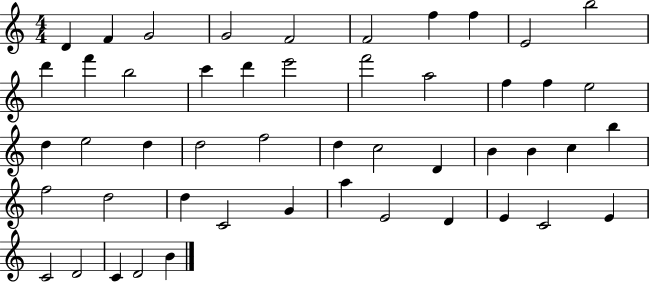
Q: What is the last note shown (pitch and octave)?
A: B4